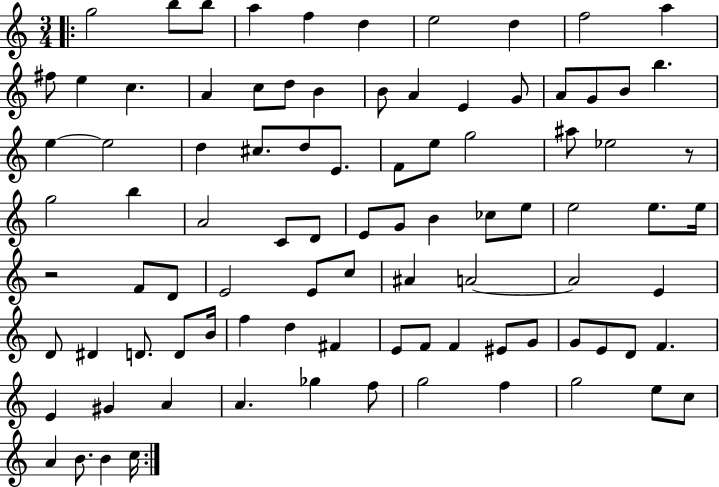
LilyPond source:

{
  \clef treble
  \numericTimeSignature
  \time 3/4
  \key c \major
  \repeat volta 2 { \bar ".|:" g''2 b''8 b''8 | a''4 f''4 d''4 | e''2 d''4 | f''2 a''4 | \break fis''8 e''4 c''4. | a'4 c''8 d''8 b'4 | b'8 a'4 e'4 g'8 | a'8 g'8 b'8 b''4. | \break e''4~ e''2 | d''4 cis''8. d''8 e'8. | f'8 e''8 g''2 | ais''8 ees''2 r8 | \break g''2 b''4 | a'2 c'8 d'8 | e'8 g'8 b'4 ces''8 e''8 | e''2 e''8. e''16 | \break r2 f'8 d'8 | e'2 e'8 c''8 | ais'4 a'2~ | a'2 e'4 | \break d'8 dis'4 d'8. d'8 b'16 | f''4 d''4 fis'4 | e'8 f'8 f'4 eis'8 g'8 | g'8 e'8 d'8 f'4. | \break e'4 gis'4 a'4 | a'4. ges''4 f''8 | g''2 f''4 | g''2 e''8 c''8 | \break a'4 b'8. b'4 c''16 | }
}